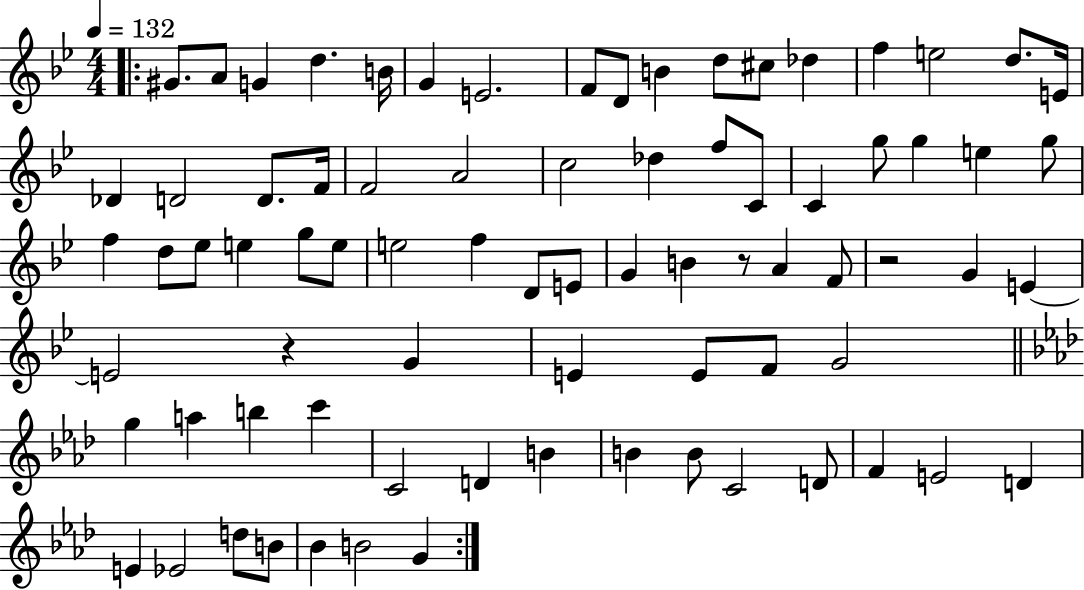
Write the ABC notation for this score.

X:1
T:
M:4/4
L:1/8
Q:1/4=132
K:Bb
|: ^G3/2 A =G2 d3 =B/2 | G2 =E6 | F D =B2 d ^c _d2 | f2 =e4 d3/2 =E/2 |
_D2 =D4 =D3/2 F/2 | F4 A4 | c4 _d2 f C | C2 g g2 =e2 g |
f2 d e =e2 g =e | =e4 f2 D =E | G2 =B2 z A2 F | z4 G2 =E2- |
=E4 z2 G2 | =E2 =E F G4 ||
K:Ab
g2 =a2 =b2 c'2 | C4 =D2 =B2 | =B2 =B C4 =D | F2 =E4 =D2 |
=E2 _E4 =d =B | B2 =B4 G2 :|